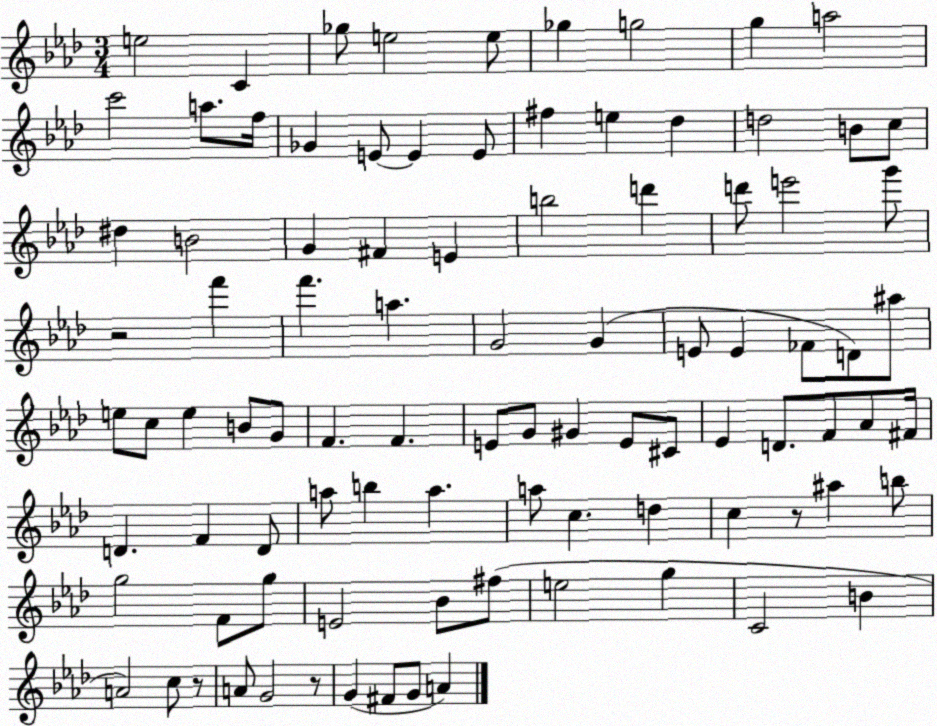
X:1
T:
M:3/4
L:1/8
K:Ab
=e4 C2 | _g =e4 =e | _g2 =g4 | g2 =a4 |
c'4 =a3/2 f/2 | _G2 =E- =E2 =E | ^f2 =e2 d2 | =d4 =B c |
^d2 =B4 | G2 ^F2 =E2 | =b4 =d'2 | =d' =e'4 g' |
z4 f'2 | f'3 =a3 | G4 (G2 | =E =E2 _F =D) ^a |
=e c =e2 =B G | F3 F3 | =E G ^G2 =E ^C | E2 =D3/2 F A ^F/2 |
=D3 F2 =D | =a =b2 =a3 | =a c3 =d2 | c2 z ^a2 =b |
g4 F g | =E4 B (^f | =e4 g2 | C4 =B2 |
=A4) c z | =A G4 z | (G2 ^F G =A2) |]